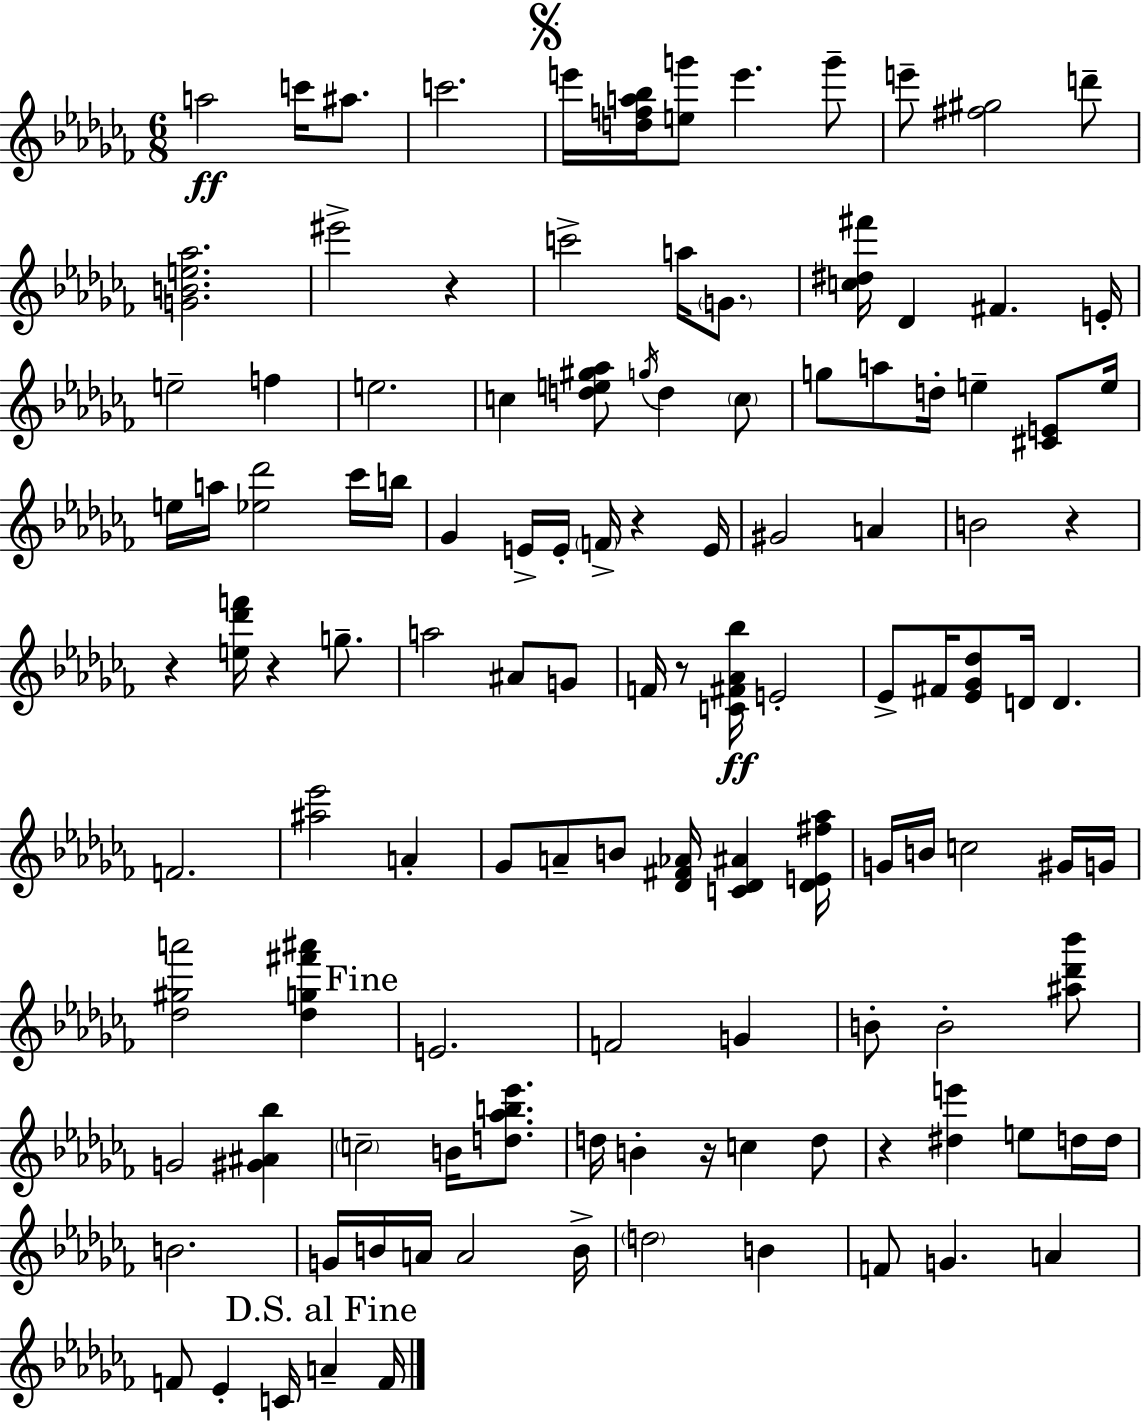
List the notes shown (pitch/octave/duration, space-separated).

A5/h C6/s A#5/e. C6/h. E6/s [D5,F5,A5,Bb5]/s [E5,G6]/e E6/q. G6/e E6/e [F#5,G#5]/h D6/e [G4,B4,E5,Ab5]/h. E#6/h R/q C6/h A5/s G4/e. [C5,D#5,F#6]/s Db4/q F#4/q. E4/s E5/h F5/q E5/h. C5/q [D5,E5,G#5,Ab5]/e {G5/s} D5/q C5/e G5/e A5/e D5/s E5/q [C#4,E4]/e E5/s E5/s A5/s [Eb5,Db6]/h Cb6/s B5/s Gb4/q E4/s E4/s F4/s R/q E4/s G#4/h A4/q B4/h R/q R/q [E5,Db6,F6]/s R/q G5/e. A5/h A#4/e G4/e F4/s R/e [C4,F#4,Ab4,Bb5]/s E4/h Eb4/e F#4/s [Eb4,Gb4,Db5]/e D4/s D4/q. F4/h. [A#5,Eb6]/h A4/q Gb4/e A4/e B4/e [Db4,F#4,Ab4]/s [C4,Db4,A#4]/q [Db4,E4,F#5,Ab5]/s G4/s B4/s C5/h G#4/s G4/s [Db5,G#5,A6]/h [Db5,G5,F#6,A#6]/q E4/h. F4/h G4/q B4/e B4/h [A#5,Db6,Bb6]/e G4/h [G#4,A#4,Bb5]/q C5/h B4/s [D5,Ab5,B5,Eb6]/e. D5/s B4/q R/s C5/q D5/e R/q [D#5,E6]/q E5/e D5/s D5/s B4/h. G4/s B4/s A4/s A4/h B4/s D5/h B4/q F4/e G4/q. A4/q F4/e Eb4/q C4/s A4/q F4/s